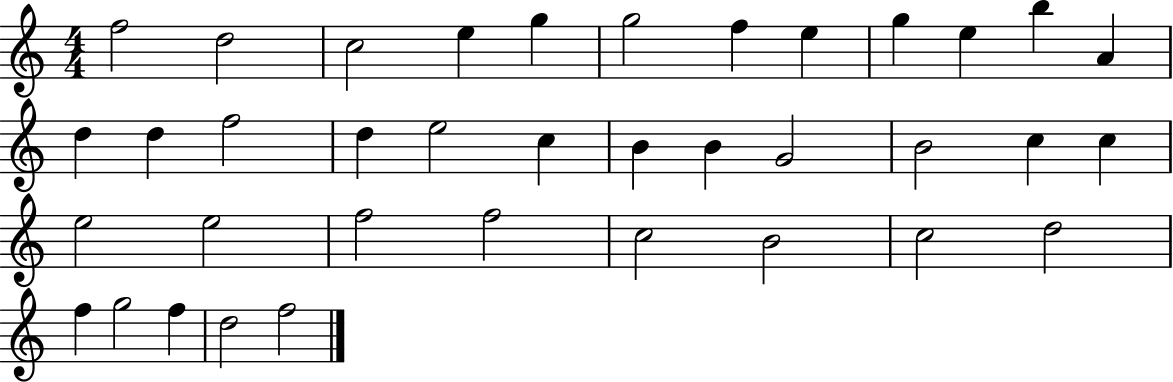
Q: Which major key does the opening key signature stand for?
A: C major